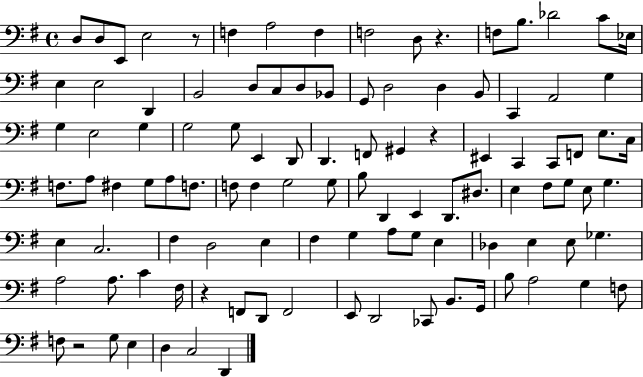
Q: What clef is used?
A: bass